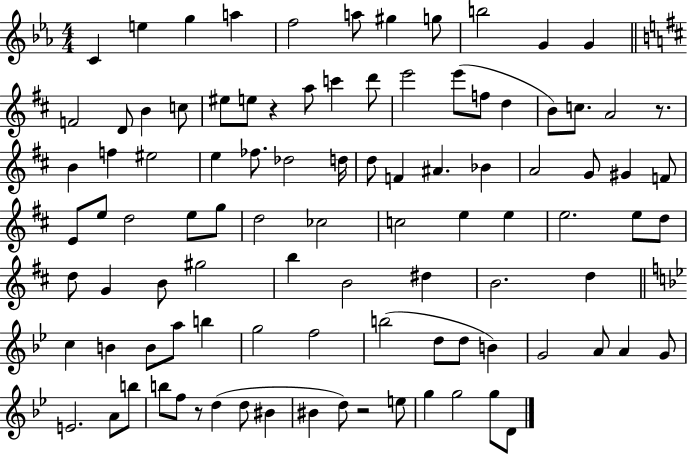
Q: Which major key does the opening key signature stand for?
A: Eb major